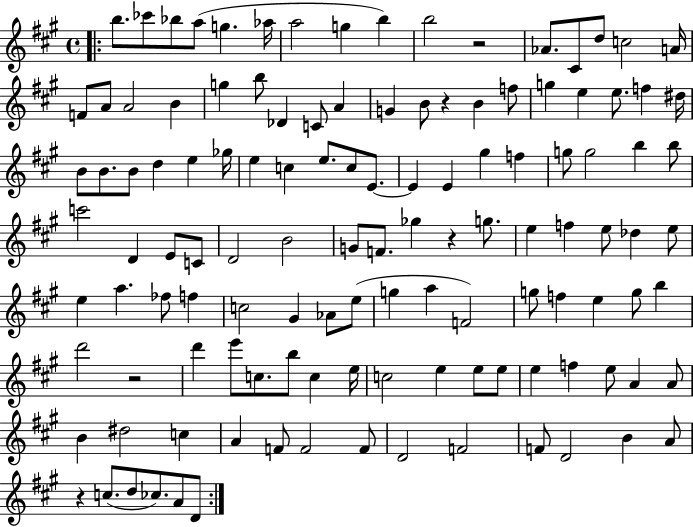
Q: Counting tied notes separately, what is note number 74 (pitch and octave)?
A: Ab4